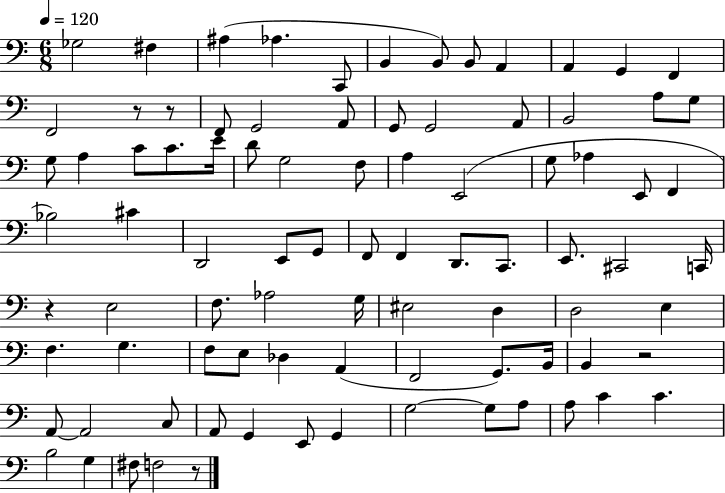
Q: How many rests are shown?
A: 5